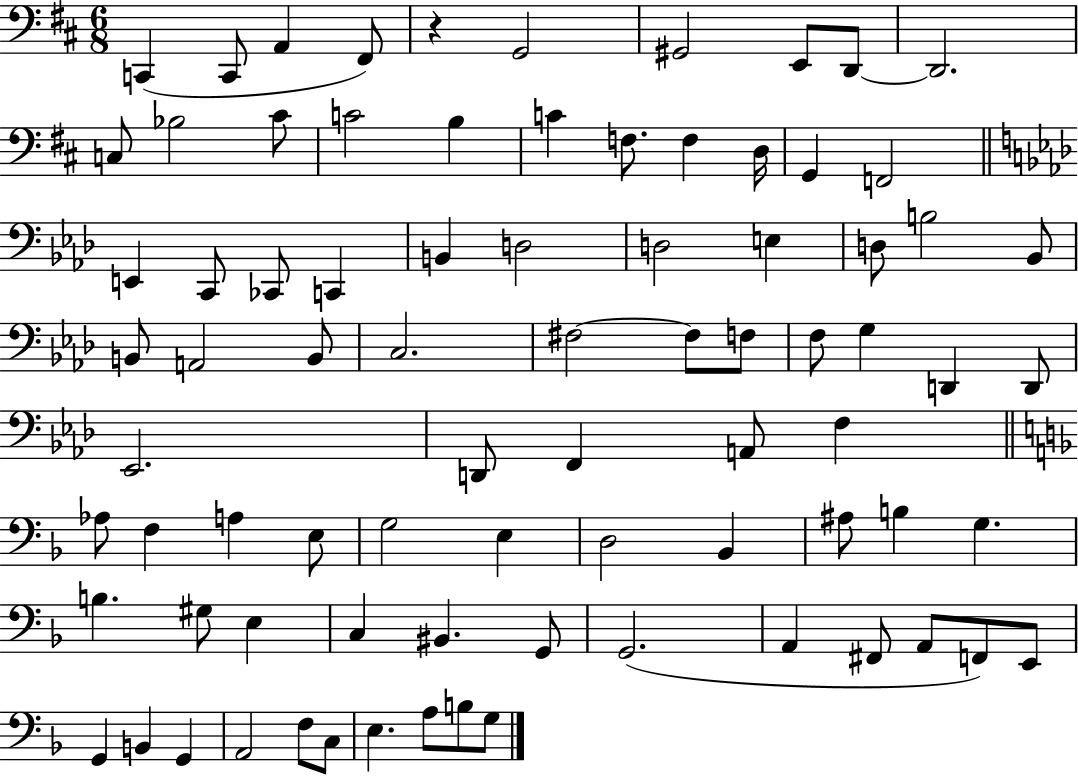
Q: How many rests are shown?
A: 1